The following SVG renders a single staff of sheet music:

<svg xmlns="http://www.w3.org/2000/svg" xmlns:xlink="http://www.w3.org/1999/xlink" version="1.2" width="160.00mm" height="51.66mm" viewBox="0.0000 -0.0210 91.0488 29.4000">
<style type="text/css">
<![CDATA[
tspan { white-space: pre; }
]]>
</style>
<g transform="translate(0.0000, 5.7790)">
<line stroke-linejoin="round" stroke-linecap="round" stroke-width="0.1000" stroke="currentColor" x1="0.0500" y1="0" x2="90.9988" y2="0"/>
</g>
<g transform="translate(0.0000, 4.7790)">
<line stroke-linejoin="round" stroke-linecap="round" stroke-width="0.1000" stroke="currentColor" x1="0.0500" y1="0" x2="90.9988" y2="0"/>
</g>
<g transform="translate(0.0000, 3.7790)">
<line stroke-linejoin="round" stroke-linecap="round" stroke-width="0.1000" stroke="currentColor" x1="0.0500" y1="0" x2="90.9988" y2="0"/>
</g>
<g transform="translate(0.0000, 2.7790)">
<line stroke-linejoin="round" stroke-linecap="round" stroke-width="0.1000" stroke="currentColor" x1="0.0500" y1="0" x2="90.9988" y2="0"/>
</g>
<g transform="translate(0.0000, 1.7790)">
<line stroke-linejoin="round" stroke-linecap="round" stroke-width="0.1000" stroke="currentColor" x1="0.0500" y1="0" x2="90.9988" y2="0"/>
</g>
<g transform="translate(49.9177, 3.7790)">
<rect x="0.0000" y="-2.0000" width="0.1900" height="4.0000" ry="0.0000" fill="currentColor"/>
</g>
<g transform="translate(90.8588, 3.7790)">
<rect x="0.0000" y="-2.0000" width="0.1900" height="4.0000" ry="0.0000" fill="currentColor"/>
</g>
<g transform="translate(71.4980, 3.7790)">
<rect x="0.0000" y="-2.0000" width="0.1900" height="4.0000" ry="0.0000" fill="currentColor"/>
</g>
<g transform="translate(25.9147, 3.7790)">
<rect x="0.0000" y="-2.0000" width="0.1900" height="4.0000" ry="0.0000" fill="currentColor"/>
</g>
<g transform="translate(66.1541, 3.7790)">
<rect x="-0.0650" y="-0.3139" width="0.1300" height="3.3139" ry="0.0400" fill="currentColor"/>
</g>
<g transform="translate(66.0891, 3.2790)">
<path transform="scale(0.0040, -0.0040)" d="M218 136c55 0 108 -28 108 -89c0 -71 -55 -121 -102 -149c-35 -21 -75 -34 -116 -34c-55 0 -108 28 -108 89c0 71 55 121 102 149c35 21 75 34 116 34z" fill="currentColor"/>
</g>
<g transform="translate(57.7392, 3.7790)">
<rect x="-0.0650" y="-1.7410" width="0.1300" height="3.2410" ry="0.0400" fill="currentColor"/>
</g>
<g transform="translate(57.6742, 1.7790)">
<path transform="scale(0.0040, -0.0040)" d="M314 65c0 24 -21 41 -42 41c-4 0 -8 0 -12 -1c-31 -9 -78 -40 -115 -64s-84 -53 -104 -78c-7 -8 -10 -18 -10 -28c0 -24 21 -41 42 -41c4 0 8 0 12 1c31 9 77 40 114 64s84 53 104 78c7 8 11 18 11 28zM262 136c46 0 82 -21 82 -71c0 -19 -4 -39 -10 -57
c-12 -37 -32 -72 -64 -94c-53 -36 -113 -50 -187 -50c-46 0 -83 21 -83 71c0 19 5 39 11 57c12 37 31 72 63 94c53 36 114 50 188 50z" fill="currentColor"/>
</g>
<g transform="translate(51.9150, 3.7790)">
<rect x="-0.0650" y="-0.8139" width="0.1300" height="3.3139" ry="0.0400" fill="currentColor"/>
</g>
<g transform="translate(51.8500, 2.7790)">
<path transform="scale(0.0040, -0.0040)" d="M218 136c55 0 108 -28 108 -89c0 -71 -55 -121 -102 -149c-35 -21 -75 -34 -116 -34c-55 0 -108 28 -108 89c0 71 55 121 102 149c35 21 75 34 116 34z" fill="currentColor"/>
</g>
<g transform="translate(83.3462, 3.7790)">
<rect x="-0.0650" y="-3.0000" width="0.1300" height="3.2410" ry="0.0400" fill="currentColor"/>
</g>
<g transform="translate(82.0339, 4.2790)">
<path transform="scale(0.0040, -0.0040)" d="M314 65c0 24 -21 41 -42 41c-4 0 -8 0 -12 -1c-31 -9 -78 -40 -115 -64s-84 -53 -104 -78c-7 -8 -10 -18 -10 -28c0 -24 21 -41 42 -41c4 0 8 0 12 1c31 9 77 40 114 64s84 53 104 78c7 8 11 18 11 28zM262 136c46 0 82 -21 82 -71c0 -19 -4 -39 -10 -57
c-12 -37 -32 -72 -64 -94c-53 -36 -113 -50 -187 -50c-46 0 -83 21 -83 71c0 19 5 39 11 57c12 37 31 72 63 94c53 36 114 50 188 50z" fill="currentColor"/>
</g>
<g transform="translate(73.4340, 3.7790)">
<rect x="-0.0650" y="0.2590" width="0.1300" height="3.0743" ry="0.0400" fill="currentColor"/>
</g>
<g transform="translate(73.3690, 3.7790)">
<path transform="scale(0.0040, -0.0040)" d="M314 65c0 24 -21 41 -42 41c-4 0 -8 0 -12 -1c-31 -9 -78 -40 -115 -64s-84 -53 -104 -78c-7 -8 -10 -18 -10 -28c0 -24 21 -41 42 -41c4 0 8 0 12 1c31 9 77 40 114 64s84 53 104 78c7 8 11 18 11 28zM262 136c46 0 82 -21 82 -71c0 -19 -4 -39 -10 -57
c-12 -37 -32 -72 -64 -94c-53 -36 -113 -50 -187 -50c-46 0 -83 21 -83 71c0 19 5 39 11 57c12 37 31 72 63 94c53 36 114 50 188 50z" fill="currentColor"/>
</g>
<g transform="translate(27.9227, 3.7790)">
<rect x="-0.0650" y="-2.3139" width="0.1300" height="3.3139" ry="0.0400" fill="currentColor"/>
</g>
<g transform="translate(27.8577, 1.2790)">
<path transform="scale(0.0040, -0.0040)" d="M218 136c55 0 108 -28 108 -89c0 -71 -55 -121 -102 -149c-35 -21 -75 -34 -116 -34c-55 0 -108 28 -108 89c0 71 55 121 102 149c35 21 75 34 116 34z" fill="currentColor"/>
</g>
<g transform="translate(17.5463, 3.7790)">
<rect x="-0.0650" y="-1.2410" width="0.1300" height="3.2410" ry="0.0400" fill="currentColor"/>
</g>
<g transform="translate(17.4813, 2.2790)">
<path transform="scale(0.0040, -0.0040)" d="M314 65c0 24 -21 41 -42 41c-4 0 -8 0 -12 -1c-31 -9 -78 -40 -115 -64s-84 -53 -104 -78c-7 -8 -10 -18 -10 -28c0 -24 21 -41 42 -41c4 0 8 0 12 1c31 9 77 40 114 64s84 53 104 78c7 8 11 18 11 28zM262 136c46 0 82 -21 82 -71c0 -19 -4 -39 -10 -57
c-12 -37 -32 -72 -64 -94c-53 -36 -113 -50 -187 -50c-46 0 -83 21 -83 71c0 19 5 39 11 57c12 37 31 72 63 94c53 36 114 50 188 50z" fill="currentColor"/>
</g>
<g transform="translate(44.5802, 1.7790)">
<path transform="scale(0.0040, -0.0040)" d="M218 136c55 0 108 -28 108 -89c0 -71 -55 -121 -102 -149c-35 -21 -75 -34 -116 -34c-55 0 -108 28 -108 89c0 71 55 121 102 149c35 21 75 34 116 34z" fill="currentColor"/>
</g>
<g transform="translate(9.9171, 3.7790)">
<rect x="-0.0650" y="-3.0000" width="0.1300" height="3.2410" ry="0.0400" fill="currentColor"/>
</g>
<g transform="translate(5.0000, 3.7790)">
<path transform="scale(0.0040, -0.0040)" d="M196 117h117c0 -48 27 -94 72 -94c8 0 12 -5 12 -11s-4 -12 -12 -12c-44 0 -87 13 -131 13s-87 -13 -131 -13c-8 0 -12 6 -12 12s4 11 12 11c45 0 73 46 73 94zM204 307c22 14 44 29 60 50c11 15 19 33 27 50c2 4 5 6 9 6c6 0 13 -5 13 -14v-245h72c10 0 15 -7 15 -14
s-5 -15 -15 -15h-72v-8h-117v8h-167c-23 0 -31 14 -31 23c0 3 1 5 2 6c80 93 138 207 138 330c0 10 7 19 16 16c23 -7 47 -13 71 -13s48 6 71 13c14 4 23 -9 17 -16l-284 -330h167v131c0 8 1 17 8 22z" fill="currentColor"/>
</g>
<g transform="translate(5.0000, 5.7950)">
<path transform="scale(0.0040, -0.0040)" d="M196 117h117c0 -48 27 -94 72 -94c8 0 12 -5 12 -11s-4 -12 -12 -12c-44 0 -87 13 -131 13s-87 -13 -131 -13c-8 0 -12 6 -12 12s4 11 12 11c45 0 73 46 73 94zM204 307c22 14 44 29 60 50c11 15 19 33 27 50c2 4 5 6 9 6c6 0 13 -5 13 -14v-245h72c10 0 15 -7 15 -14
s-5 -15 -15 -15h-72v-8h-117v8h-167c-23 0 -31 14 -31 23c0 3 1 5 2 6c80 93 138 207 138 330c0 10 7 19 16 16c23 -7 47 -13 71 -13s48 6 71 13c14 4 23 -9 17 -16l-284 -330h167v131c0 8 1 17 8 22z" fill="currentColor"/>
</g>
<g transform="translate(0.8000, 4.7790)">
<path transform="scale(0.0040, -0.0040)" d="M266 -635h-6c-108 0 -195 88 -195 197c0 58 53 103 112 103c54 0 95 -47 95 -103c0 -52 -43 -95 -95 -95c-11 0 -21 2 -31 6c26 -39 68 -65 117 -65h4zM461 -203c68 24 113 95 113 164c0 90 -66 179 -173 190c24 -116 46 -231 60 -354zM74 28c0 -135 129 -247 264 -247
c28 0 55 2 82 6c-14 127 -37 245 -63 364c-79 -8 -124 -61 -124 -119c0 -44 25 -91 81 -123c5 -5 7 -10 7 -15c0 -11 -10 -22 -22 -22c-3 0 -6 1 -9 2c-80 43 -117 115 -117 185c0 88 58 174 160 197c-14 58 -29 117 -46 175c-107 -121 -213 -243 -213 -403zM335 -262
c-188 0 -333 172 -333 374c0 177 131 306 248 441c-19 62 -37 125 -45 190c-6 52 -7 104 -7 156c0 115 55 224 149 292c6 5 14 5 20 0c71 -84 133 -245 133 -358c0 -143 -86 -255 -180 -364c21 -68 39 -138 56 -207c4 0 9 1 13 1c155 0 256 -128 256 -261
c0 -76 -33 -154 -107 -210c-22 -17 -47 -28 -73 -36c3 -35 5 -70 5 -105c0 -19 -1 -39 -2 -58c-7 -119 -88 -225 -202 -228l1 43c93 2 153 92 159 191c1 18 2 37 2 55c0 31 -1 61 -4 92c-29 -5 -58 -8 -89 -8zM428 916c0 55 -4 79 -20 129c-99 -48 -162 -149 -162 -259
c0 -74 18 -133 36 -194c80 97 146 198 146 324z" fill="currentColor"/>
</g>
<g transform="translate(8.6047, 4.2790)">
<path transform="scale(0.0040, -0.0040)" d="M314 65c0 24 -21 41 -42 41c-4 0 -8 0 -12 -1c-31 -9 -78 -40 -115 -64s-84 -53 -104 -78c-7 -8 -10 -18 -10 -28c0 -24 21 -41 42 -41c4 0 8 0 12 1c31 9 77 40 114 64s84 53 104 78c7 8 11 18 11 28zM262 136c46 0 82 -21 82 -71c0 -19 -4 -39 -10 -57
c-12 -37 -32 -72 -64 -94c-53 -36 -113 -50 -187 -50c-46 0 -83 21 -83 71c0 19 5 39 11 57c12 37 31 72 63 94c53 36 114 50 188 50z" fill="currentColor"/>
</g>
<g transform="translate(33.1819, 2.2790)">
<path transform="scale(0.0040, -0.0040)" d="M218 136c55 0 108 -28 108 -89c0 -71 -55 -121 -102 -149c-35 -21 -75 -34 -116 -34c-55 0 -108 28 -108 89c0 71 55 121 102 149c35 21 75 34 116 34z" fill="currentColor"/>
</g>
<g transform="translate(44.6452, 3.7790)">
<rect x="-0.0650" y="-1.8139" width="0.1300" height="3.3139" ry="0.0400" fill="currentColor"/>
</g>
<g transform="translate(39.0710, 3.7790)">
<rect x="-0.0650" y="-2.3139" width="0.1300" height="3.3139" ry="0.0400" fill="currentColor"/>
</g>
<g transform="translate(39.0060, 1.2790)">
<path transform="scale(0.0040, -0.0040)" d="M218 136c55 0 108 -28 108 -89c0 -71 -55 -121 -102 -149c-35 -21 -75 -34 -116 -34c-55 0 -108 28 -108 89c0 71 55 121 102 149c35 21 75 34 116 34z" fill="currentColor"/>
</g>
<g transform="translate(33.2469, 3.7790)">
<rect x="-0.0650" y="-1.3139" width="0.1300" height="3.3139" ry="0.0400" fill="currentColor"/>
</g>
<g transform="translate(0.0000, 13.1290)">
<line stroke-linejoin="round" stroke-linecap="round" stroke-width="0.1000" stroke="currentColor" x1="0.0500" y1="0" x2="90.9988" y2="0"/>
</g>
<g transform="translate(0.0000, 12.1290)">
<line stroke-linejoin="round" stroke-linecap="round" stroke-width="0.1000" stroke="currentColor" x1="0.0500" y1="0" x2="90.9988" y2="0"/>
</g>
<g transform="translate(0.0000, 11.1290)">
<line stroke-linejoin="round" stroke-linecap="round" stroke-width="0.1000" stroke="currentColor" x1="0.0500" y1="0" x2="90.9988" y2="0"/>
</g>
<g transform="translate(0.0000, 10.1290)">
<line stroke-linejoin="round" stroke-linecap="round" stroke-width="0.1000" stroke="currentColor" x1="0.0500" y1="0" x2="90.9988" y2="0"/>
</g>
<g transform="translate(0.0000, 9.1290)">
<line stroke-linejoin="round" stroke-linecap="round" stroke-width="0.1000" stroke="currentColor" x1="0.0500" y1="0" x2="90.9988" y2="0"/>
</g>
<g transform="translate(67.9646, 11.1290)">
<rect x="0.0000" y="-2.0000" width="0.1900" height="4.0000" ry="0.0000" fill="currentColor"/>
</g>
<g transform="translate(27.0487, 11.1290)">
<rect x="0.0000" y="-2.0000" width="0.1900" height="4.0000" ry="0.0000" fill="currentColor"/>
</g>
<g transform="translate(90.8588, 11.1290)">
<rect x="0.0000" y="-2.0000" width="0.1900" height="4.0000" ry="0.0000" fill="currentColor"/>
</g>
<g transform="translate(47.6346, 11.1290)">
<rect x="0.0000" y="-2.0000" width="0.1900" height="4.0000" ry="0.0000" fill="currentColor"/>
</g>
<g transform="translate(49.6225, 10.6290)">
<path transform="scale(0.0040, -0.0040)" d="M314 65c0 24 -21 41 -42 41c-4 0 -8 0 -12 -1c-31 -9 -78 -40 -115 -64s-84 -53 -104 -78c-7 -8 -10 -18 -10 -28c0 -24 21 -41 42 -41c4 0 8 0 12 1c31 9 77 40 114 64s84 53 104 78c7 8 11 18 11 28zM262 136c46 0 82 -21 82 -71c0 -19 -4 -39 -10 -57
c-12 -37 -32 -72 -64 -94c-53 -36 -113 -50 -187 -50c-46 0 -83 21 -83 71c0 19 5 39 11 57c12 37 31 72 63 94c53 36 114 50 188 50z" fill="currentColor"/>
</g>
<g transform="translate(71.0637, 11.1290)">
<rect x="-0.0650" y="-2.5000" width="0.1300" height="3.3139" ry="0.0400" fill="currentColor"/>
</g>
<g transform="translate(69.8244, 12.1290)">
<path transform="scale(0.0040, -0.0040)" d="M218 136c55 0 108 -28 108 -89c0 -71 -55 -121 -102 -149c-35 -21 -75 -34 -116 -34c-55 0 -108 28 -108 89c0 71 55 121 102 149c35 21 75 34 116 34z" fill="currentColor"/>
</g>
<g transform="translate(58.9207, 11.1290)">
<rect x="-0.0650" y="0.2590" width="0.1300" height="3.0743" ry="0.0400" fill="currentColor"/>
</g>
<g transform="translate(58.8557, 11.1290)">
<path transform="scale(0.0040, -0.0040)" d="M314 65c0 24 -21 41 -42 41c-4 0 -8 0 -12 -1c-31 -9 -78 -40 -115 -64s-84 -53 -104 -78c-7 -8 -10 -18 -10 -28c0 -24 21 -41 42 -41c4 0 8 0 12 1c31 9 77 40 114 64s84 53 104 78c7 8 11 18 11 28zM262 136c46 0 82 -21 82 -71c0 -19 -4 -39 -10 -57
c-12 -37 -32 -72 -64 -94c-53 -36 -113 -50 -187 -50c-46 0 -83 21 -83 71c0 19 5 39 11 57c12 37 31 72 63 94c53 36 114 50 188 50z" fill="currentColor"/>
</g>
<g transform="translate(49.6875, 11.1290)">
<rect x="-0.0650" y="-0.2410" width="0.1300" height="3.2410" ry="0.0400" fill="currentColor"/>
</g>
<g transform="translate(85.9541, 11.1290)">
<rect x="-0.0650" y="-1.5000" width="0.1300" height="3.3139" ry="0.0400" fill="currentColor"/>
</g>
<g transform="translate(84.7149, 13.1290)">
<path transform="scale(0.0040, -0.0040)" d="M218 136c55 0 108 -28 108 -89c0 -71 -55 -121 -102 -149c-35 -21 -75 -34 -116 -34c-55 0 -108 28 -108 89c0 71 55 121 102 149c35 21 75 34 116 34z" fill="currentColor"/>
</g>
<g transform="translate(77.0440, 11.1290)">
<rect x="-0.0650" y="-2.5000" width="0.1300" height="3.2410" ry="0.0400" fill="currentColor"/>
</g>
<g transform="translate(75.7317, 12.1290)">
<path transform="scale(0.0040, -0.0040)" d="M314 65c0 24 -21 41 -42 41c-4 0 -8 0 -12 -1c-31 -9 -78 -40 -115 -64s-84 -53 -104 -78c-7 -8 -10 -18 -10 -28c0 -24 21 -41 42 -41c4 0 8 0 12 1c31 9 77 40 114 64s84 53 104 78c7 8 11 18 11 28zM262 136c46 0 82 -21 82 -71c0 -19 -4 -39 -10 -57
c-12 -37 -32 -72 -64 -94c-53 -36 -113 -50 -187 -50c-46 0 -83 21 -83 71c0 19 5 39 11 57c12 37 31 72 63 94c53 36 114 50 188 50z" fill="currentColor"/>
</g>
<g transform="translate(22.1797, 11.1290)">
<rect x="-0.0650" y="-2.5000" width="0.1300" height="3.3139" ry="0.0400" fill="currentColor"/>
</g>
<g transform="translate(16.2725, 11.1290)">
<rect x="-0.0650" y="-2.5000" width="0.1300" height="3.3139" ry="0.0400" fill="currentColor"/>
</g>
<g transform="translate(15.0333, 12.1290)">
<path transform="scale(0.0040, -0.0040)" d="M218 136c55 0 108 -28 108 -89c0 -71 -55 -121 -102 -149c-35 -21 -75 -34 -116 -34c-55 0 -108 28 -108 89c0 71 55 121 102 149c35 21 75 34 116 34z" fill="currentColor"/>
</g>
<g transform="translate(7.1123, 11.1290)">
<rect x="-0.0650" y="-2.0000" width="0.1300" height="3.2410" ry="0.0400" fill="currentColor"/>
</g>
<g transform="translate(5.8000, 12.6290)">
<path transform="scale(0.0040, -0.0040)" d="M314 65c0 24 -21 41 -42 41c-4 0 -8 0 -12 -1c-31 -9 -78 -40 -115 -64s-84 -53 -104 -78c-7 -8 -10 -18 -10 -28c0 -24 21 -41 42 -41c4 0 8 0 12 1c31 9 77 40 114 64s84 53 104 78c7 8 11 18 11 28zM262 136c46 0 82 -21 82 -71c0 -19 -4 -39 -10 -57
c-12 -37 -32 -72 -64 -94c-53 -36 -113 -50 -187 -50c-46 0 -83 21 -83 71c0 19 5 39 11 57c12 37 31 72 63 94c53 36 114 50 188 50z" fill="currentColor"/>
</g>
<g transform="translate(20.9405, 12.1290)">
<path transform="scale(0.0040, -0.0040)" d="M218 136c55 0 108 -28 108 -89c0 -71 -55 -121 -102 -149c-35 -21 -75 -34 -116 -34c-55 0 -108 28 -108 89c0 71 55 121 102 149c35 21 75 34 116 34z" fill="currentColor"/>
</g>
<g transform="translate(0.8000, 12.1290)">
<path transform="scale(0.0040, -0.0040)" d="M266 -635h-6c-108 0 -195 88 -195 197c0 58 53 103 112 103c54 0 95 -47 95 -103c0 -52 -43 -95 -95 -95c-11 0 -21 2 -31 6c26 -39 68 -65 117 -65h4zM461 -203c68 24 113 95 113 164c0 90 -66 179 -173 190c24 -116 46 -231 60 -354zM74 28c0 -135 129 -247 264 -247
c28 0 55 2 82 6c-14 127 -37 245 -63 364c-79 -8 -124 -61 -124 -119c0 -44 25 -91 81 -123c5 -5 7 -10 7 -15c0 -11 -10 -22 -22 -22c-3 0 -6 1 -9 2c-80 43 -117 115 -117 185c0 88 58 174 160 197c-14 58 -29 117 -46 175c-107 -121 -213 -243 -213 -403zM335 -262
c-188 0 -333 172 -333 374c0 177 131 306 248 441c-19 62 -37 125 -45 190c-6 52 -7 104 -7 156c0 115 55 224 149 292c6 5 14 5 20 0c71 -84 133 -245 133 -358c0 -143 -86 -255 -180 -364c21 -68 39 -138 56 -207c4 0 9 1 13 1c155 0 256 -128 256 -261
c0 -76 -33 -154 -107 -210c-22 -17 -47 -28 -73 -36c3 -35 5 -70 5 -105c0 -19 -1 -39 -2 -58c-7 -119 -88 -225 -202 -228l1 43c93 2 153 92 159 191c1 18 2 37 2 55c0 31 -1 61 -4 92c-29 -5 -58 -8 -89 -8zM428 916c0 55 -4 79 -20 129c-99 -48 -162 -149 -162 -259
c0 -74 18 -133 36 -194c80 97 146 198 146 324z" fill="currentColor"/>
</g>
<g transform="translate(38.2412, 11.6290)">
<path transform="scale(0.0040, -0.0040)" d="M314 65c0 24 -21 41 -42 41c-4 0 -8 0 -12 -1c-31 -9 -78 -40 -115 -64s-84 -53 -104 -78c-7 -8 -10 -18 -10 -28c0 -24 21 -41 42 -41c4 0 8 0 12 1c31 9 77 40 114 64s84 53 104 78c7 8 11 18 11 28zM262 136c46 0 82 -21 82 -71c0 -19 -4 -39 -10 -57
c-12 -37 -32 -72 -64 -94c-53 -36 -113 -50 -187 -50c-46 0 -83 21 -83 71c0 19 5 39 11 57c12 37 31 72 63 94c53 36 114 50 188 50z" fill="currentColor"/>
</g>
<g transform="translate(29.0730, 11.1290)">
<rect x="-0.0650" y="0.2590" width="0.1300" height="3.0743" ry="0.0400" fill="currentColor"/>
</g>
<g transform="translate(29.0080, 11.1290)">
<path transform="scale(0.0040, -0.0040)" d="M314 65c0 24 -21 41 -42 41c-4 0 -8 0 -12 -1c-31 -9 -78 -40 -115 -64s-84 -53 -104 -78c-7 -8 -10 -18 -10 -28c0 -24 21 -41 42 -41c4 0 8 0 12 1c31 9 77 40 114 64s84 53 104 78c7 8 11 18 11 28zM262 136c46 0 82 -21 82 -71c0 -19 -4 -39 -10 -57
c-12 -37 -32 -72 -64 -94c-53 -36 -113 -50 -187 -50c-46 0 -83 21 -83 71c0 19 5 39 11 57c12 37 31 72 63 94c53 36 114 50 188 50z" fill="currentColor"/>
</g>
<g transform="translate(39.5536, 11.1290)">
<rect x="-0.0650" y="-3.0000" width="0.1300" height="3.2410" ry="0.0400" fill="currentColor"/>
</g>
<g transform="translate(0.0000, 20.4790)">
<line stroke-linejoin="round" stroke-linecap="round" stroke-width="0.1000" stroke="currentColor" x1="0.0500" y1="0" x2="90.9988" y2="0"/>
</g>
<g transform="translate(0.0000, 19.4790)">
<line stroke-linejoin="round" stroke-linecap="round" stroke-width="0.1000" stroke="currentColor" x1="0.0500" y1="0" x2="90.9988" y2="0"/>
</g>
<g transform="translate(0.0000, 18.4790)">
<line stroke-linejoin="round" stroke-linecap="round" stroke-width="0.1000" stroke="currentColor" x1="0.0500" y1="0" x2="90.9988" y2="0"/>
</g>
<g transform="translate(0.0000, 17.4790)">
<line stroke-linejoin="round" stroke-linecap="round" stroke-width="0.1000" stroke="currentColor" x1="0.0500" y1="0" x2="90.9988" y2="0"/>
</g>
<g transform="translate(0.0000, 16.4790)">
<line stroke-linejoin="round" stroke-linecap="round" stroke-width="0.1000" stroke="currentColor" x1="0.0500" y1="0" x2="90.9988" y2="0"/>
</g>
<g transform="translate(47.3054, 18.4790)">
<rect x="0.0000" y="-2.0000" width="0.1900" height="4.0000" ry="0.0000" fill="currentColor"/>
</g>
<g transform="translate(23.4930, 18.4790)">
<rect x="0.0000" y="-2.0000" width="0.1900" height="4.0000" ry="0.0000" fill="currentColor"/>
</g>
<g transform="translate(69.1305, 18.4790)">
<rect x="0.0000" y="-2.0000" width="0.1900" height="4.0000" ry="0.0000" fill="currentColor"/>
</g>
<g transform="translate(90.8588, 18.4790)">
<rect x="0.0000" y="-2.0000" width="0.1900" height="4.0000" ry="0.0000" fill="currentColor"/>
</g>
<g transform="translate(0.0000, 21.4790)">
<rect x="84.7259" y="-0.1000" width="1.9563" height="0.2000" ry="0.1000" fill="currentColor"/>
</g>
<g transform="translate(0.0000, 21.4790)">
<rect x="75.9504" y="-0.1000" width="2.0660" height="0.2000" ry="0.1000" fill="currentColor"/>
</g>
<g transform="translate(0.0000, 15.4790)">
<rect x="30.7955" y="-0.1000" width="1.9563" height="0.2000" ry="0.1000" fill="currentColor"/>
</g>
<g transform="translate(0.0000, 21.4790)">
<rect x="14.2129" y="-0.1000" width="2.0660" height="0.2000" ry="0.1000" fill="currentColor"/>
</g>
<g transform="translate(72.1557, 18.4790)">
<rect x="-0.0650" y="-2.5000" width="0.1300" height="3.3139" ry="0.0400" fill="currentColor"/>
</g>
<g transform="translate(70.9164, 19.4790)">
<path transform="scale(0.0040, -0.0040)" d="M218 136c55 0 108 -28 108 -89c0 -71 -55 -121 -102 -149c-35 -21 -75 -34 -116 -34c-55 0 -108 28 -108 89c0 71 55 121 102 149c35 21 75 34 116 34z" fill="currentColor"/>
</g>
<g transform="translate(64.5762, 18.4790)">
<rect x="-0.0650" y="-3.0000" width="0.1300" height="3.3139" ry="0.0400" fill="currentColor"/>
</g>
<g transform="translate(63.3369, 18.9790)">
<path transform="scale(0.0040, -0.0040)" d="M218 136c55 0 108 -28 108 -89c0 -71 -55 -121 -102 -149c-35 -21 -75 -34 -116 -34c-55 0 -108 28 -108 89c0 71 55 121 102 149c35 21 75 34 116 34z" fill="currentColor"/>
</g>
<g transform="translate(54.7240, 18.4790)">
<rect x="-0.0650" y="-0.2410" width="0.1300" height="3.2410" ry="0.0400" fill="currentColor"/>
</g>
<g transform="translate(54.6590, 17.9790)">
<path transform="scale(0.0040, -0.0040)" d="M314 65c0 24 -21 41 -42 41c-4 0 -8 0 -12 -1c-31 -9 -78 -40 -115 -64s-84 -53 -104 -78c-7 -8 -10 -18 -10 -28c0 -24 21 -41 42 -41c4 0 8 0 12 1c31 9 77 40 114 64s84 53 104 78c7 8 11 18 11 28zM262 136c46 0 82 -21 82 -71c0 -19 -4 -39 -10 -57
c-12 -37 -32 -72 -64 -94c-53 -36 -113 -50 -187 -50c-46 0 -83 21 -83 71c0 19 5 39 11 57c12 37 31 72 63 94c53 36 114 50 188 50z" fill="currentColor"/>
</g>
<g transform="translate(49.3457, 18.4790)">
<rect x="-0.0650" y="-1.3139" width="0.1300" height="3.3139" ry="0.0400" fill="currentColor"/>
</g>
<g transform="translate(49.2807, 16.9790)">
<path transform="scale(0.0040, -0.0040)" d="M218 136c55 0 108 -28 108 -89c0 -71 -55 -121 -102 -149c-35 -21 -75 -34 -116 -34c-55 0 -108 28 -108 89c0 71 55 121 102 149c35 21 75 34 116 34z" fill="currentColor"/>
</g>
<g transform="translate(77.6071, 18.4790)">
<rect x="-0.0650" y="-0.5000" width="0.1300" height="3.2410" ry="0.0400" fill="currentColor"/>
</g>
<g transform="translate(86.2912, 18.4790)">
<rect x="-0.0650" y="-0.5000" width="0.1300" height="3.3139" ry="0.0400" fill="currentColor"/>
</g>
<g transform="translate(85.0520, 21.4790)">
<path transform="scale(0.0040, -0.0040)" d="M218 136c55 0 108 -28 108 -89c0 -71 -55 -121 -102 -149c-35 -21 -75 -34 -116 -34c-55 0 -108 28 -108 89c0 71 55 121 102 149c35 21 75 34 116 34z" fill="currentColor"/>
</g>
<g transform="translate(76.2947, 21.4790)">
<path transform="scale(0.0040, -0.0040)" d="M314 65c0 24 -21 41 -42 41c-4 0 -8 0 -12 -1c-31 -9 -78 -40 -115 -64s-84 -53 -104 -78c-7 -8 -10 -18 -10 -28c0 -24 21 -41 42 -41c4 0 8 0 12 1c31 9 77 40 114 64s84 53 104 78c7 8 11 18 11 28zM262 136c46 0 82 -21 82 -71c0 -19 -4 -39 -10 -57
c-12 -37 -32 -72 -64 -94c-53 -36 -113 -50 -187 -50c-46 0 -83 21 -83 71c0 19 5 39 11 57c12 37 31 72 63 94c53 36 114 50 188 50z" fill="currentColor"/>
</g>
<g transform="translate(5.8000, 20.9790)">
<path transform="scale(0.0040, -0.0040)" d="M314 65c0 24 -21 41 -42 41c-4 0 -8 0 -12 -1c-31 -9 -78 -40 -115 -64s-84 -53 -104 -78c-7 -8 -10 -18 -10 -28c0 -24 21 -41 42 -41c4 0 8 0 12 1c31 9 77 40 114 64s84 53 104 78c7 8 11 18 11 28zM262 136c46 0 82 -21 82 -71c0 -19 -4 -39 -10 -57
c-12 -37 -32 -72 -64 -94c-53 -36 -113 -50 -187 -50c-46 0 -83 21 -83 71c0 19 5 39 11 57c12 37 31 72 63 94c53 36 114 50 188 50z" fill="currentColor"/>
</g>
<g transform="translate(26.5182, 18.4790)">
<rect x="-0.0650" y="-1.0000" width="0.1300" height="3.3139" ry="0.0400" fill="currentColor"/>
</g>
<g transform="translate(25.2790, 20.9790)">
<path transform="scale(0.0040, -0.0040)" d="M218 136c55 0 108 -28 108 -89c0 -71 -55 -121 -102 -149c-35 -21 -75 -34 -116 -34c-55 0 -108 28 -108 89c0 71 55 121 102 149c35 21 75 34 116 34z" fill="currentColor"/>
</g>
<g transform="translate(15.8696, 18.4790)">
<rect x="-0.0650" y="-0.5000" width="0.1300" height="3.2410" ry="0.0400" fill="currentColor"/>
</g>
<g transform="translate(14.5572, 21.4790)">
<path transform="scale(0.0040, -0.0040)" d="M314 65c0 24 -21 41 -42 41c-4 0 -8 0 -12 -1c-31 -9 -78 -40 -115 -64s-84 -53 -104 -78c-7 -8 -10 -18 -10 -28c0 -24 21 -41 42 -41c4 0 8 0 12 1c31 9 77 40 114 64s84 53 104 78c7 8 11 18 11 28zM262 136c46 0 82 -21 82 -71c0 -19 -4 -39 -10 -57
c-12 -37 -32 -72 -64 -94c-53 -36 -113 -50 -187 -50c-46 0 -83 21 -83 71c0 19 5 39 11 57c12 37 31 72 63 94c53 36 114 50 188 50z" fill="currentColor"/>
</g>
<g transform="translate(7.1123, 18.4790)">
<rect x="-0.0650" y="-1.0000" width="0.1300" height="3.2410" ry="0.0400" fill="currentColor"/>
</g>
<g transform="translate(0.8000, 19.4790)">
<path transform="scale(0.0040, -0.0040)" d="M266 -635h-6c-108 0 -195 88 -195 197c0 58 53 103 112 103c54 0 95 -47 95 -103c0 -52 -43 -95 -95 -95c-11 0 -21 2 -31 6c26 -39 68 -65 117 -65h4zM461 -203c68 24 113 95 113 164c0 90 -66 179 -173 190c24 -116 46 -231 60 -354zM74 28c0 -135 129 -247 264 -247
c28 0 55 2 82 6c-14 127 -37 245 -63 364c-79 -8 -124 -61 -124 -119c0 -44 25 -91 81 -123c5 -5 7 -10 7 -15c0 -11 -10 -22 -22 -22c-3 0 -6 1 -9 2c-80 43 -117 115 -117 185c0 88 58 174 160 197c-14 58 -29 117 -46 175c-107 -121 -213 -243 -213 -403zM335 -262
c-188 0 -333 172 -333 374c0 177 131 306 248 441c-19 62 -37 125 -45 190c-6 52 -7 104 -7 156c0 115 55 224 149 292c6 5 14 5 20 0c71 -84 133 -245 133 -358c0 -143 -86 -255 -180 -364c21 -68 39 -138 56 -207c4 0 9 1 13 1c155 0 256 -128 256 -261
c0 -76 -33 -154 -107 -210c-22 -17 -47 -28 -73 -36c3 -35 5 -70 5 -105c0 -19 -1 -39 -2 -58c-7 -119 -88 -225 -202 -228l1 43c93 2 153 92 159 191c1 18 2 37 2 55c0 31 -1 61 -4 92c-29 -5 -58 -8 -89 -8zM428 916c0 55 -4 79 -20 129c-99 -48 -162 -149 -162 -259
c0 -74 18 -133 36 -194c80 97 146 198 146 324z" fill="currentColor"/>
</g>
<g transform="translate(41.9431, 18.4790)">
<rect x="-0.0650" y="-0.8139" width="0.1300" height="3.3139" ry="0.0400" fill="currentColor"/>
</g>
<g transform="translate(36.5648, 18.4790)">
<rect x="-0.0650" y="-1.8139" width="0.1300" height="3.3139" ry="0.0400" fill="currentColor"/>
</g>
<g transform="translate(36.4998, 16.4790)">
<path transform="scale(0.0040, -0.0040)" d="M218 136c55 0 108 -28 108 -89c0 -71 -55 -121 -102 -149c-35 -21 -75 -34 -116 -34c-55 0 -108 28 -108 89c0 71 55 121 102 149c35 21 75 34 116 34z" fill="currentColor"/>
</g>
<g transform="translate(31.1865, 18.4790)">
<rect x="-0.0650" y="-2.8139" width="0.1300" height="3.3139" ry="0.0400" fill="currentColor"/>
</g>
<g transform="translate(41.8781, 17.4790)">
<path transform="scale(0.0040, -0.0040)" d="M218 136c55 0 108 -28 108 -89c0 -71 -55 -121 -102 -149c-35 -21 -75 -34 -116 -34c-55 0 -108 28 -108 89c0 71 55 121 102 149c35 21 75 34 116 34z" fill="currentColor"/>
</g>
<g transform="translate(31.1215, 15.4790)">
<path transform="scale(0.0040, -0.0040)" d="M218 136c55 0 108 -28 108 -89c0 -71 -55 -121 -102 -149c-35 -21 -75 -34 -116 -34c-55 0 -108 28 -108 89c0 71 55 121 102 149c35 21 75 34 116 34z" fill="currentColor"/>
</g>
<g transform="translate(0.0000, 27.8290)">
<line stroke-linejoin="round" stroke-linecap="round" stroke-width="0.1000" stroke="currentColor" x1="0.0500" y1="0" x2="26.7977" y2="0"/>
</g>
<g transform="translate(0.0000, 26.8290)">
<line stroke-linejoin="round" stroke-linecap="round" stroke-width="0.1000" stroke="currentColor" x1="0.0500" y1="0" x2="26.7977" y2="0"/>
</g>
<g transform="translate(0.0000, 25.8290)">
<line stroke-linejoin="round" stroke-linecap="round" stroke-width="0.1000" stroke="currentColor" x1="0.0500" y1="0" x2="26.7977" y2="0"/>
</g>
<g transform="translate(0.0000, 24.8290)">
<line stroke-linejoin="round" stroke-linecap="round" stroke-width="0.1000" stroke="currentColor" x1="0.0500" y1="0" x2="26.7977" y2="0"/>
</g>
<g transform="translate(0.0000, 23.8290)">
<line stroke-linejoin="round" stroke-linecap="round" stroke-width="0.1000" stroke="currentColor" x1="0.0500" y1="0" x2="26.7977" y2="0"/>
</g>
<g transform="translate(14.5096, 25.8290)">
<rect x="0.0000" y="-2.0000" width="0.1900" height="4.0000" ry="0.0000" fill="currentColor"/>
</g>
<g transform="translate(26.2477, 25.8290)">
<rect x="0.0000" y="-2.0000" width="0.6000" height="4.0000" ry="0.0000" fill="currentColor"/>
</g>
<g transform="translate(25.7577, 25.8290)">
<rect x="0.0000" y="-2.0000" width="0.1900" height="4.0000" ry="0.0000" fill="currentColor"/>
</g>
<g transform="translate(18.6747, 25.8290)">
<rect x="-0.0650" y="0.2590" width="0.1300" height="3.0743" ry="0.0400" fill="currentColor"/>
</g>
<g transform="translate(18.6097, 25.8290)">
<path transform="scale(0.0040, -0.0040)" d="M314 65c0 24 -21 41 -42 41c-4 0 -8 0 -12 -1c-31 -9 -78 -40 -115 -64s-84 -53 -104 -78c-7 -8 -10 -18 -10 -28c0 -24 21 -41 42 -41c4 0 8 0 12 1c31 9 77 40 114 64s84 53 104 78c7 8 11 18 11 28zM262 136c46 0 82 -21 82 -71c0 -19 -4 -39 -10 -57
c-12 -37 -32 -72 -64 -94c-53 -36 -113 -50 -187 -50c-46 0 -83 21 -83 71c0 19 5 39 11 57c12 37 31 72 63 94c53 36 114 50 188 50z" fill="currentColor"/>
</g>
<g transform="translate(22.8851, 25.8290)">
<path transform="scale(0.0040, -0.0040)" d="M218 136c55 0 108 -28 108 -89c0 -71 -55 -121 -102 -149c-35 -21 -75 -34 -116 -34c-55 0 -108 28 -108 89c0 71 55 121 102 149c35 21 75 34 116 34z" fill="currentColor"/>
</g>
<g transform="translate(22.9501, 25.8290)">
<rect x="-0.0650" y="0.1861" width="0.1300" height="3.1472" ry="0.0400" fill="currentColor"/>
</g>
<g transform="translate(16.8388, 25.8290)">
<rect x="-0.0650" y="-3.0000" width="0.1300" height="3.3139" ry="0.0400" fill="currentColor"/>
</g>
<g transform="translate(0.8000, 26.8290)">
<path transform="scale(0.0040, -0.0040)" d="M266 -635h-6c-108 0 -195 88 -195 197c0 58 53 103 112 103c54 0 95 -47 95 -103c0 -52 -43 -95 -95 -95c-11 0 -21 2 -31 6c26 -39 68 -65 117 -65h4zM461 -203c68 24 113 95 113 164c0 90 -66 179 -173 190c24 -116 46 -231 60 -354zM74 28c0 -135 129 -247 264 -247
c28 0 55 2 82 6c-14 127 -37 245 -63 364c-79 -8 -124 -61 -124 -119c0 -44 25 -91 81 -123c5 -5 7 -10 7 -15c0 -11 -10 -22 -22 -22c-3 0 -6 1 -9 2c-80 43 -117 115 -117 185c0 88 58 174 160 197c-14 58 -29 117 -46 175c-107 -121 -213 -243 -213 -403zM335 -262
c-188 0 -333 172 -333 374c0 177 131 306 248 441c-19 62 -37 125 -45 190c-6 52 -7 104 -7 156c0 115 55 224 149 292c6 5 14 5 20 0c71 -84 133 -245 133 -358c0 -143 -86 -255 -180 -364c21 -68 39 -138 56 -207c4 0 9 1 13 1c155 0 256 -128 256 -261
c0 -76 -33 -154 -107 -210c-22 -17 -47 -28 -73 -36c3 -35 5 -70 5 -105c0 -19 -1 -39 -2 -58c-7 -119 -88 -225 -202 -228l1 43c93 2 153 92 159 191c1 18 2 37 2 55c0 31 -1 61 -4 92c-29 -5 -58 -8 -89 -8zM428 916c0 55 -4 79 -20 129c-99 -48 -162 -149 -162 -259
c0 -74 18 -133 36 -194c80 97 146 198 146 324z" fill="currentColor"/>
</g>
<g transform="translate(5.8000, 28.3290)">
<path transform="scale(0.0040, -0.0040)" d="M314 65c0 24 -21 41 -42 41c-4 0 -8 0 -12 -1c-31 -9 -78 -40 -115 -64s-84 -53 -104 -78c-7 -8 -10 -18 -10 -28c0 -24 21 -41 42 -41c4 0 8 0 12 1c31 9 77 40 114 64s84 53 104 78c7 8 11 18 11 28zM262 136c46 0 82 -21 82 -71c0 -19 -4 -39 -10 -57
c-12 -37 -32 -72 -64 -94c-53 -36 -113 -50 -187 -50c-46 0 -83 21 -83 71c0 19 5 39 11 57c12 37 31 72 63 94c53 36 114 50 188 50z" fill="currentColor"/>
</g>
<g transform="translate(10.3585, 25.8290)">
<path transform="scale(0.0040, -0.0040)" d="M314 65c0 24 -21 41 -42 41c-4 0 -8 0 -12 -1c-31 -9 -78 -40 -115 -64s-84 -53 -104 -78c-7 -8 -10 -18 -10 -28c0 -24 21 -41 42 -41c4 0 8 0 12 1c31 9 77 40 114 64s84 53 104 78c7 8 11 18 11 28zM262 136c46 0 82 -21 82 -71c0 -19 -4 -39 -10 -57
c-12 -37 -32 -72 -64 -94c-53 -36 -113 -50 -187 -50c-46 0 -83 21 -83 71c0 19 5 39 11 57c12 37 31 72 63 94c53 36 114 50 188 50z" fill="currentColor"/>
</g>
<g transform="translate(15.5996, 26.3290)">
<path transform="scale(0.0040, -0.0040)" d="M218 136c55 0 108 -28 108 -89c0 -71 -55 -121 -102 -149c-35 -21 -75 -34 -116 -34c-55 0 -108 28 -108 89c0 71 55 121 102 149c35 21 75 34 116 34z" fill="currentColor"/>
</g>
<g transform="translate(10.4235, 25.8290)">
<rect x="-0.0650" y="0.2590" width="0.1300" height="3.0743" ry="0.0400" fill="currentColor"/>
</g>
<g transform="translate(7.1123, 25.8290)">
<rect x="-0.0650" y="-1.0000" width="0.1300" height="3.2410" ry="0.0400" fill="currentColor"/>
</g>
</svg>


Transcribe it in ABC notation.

X:1
T:
M:4/4
L:1/8
K:C
A4 e4 | g2 e2 g2 f2 | d2 f4 c2 | B4 A4 |
F4 G2 G2 | B4 A4 | c4 B4 | G2 G4 E2 |
D4 C4 | D2 a2 f2 d2 | e2 c4 A2 | G2 C4 C2 |
D4 B4 | A2 B4 B2 |]